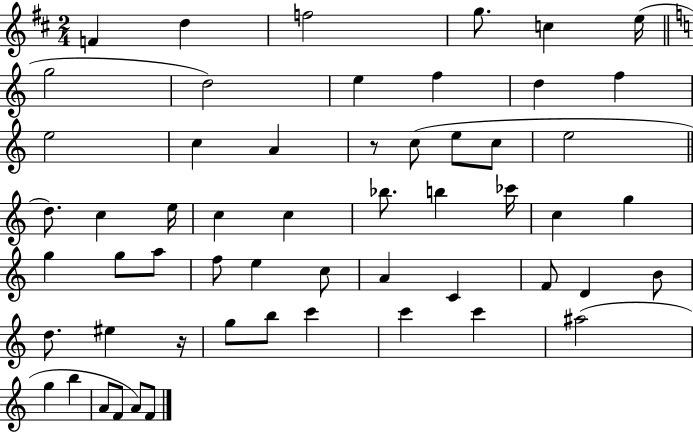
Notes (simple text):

F4/q D5/q F5/h G5/e. C5/q E5/s G5/h D5/h E5/q F5/q D5/q F5/q E5/h C5/q A4/q R/e C5/e E5/e C5/e E5/h D5/e. C5/q E5/s C5/q C5/q Bb5/e. B5/q Cb6/s C5/q G5/q G5/q G5/e A5/e F5/e E5/q C5/e A4/q C4/q F4/e D4/q B4/e D5/e. E#5/q R/s G5/e B5/e C6/q C6/q C6/q A#5/h G5/q B5/q A4/e F4/e A4/e F4/e